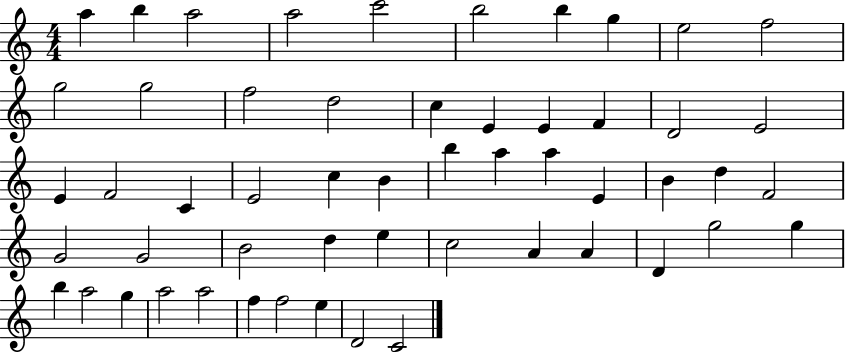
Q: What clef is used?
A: treble